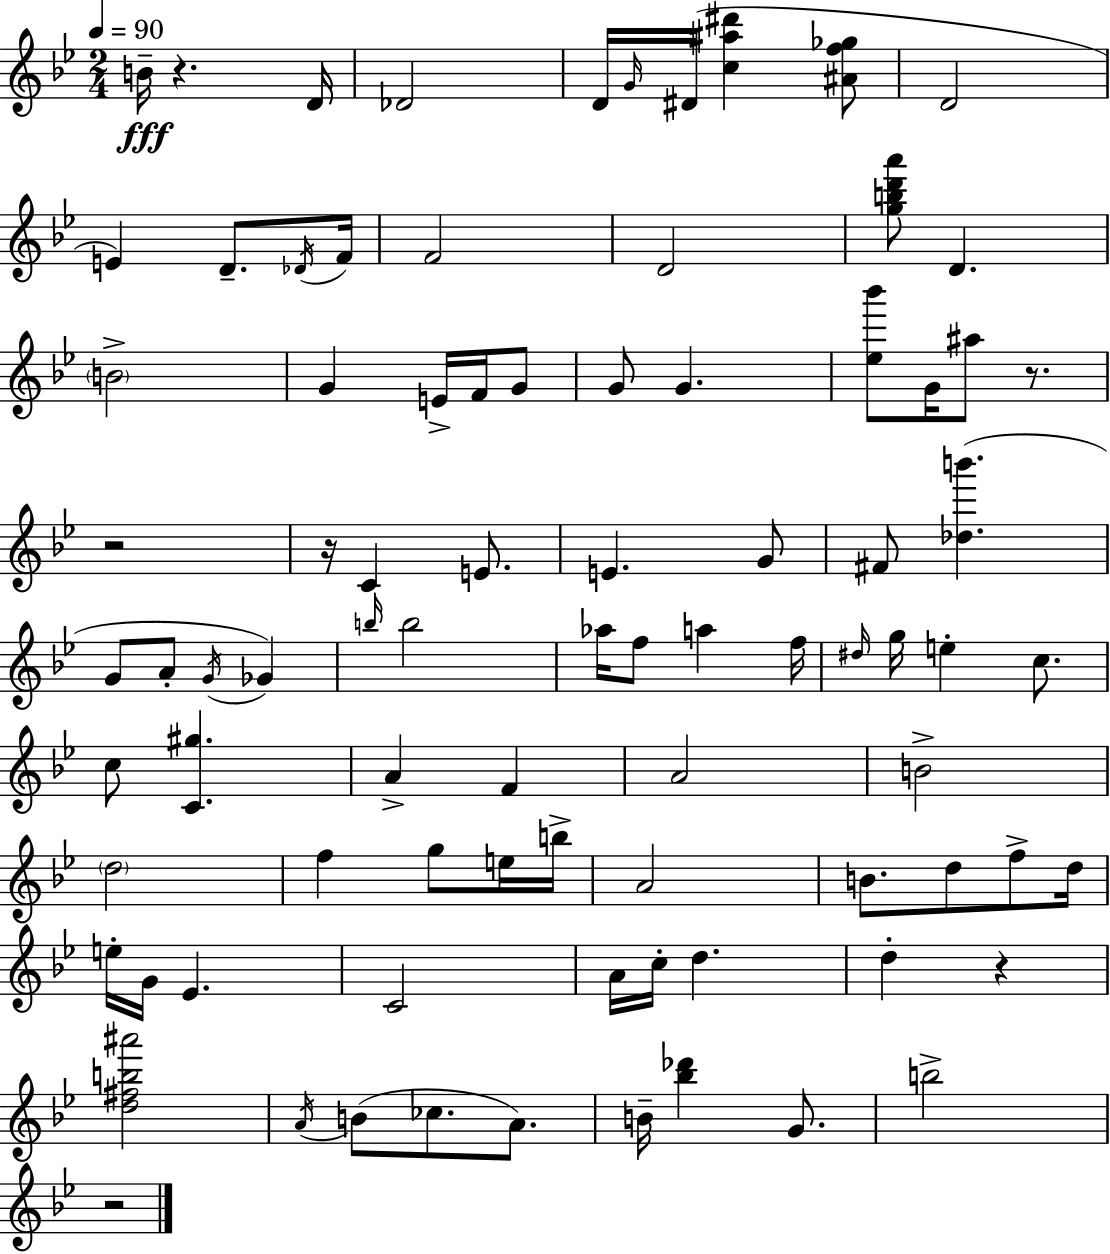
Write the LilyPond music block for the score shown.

{
  \clef treble
  \numericTimeSignature
  \time 2/4
  \key bes \major
  \tempo 4 = 90
  b'16--\fff r4. d'16 | des'2 | d'16 \grace { g'16 }( dis'16 <c'' ais'' dis'''>4 <ais' f'' ges''>8 | d'2 | \break e'4) d'8.-- \acciaccatura { des'16 } f'16 | f'2 | d'2 | <g'' b'' d''' a'''>8 d'4. | \break \parenthesize b'2-> | g'4 e'16-> f'16 g'8 | g'8 g'4. | <ees'' bes'''>8 g'16 ais''8 r8. | \break r2 | r16 c'4 e'8. | e'4. g'8 | fis'8 <des'' b'''>4.( | \break g'8 a'8-. \acciaccatura { g'16 }) ges'4 | \grace { b''16 } b''2 | aes''16 f''8 a''4 f''16 | \grace { dis''16 } g''16 e''4-. c''8. | \break c''8 <c' gis''>4. | a'4-> f'4 | a'2 | b'2-> | \break \parenthesize d''2 | f''4 g''8 e''16 b''16-> | a'2 | b'8. d''8 f''8-> d''16 | \break e''16-. g'16 ees'4. | c'2 | a'16 c''16-. d''4. | d''4-. r4 | \break <d'' fis'' b'' ais'''>2 | \acciaccatura { a'16 }( b'8 ces''8. a'8.) | b'16-- <bes'' des'''>4 g'8. | b''2-> | \break r2 | \bar "|."
}